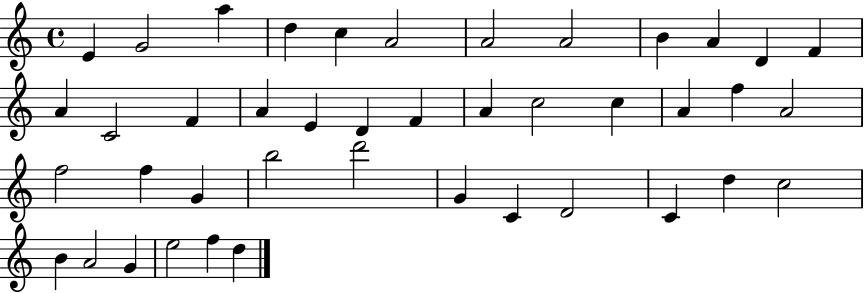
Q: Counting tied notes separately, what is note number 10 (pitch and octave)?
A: A4